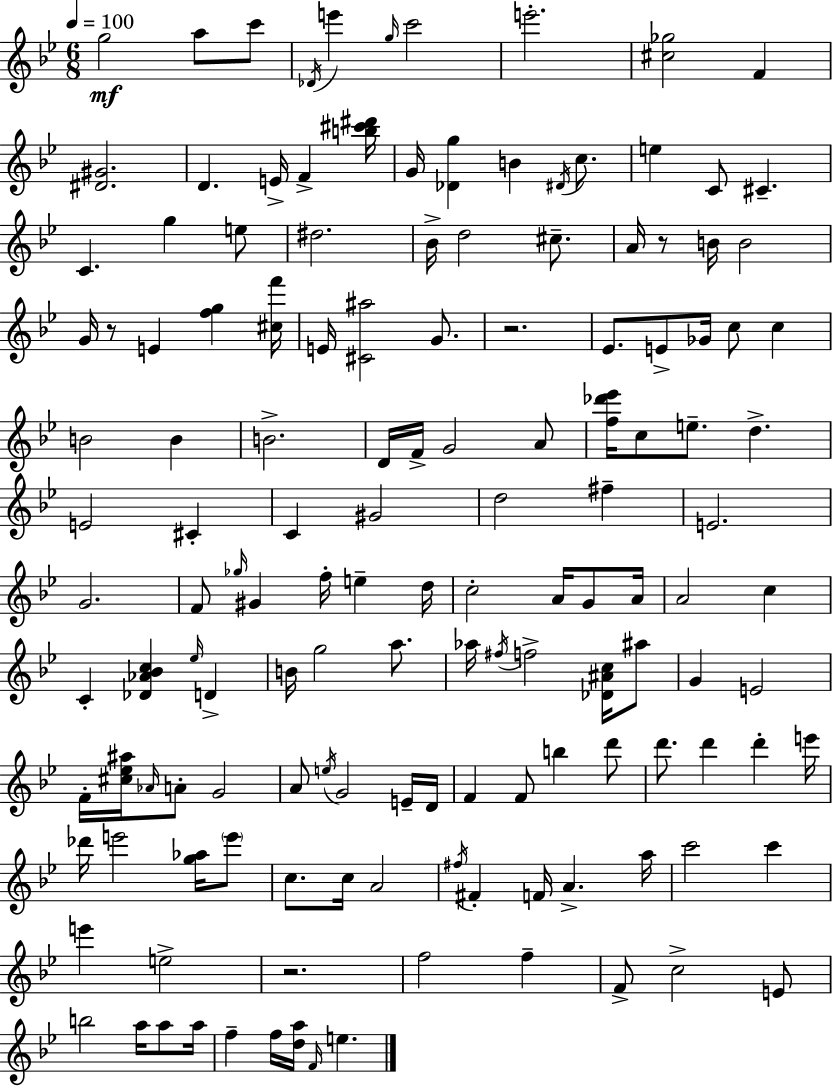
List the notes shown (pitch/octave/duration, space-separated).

G5/h A5/e C6/e {Db4/s} E6/q {G5/s} C6/h E6/h. [C#5,Gb5]/h F4/q [D#4,G#4]/h. D4/q. E4/s F4/q [B5,C#6,D#6]/s G4/s [Db4,G5]/q B4/q {D#4/s} C5/e. E5/q C4/e C#4/q. C4/q. G5/q E5/e D#5/h. Bb4/s D5/h C#5/e. A4/s R/e B4/s B4/h G4/s R/e E4/q [F5,G5]/q [C#5,F6]/s E4/s [C#4,A#5]/h G4/e. R/h. Eb4/e. E4/e Gb4/s C5/e C5/q B4/h B4/q B4/h. D4/s F4/s G4/h A4/e [F5,Db6,Eb6]/s C5/e E5/e. D5/q. E4/h C#4/q C4/q G#4/h D5/h F#5/q E4/h. G4/h. F4/e {Gb5/s} G#4/q F5/s E5/q D5/s C5/h A4/s G4/e A4/s A4/h C5/q C4/q [Db4,Ab4,Bb4,C5]/q {Eb5/s} D4/q B4/s G5/h A5/e. Ab5/s {F#5/s} F5/h [Db4,A#4,C5]/s A#5/e G4/q E4/h F4/s [C#5,Eb5,A#5]/s {Ab4/s} A4/e G4/h A4/e {E5/s} G4/h E4/s D4/s F4/q F4/e B5/q D6/e D6/e. D6/q D6/q E6/s Db6/s E6/h [G5,Ab5]/s E6/e C5/e. C5/s A4/h {F#5/s} F#4/q F4/s A4/q. A5/s C6/h C6/q E6/q E5/h R/h. F5/h F5/q F4/e C5/h E4/e B5/h A5/s A5/e A5/s F5/q F5/s [D5,A5]/s {F4/s} E5/q.